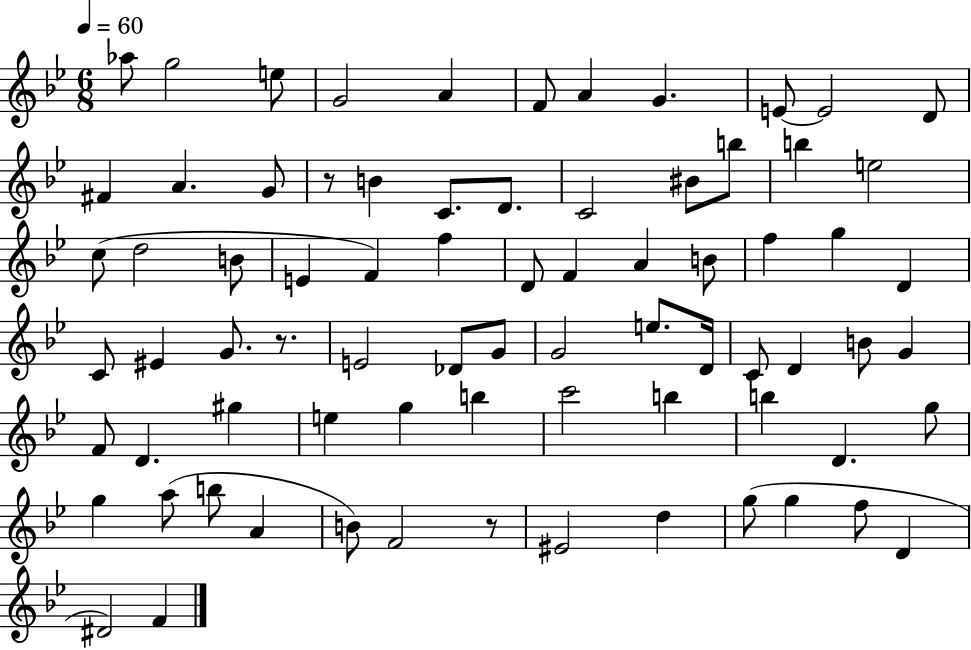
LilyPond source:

{
  \clef treble
  \numericTimeSignature
  \time 6/8
  \key bes \major
  \tempo 4 = 60
  aes''8 g''2 e''8 | g'2 a'4 | f'8 a'4 g'4. | e'8~ e'2 d'8 | \break fis'4 a'4. g'8 | r8 b'4 c'8. d'8. | c'2 bis'8 b''8 | b''4 e''2 | \break c''8( d''2 b'8 | e'4 f'4) f''4 | d'8 f'4 a'4 b'8 | f''4 g''4 d'4 | \break c'8 eis'4 g'8. r8. | e'2 des'8 g'8 | g'2 e''8. d'16 | c'8 d'4 b'8 g'4 | \break f'8 d'4. gis''4 | e''4 g''4 b''4 | c'''2 b''4 | b''4 d'4. g''8 | \break g''4 a''8( b''8 a'4 | b'8) f'2 r8 | eis'2 d''4 | g''8( g''4 f''8 d'4 | \break dis'2) f'4 | \bar "|."
}